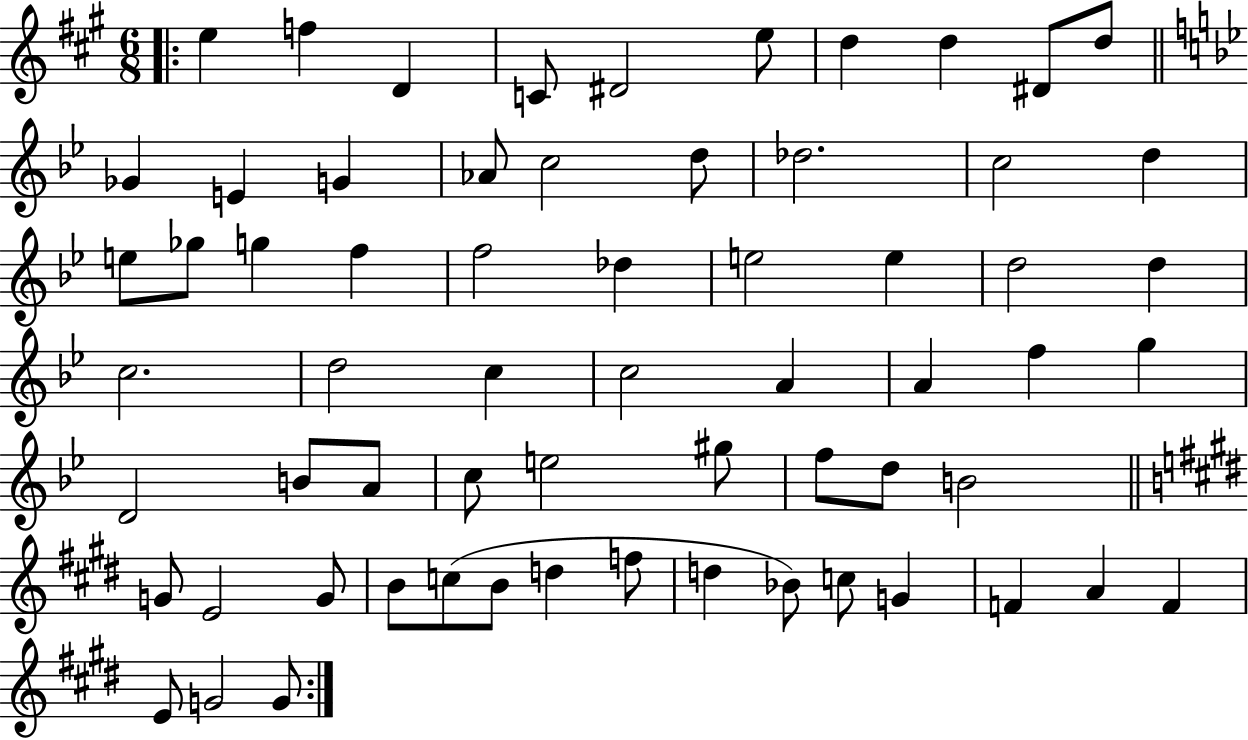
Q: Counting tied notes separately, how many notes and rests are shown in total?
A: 64